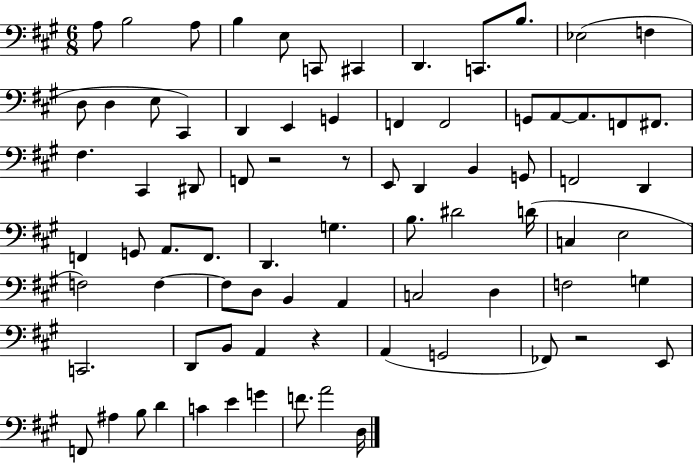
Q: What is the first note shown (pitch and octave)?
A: A3